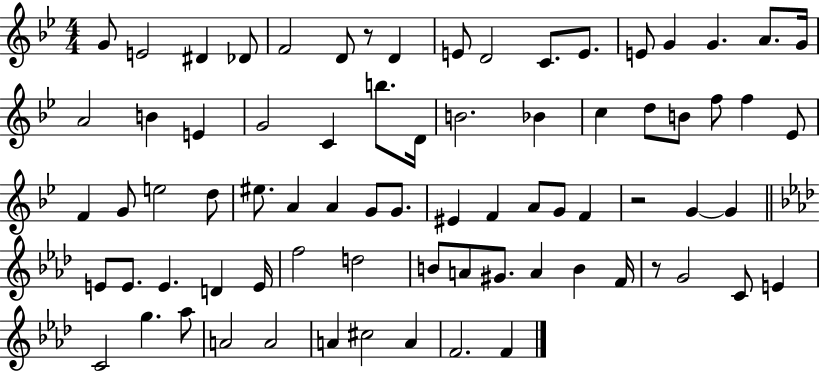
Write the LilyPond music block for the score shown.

{
  \clef treble
  \numericTimeSignature
  \time 4/4
  \key bes \major
  g'8 e'2 dis'4 des'8 | f'2 d'8 r8 d'4 | e'8 d'2 c'8. e'8. | e'8 g'4 g'4. a'8. g'16 | \break a'2 b'4 e'4 | g'2 c'4 b''8. d'16 | b'2. bes'4 | c''4 d''8 b'8 f''8 f''4 ees'8 | \break f'4 g'8 e''2 d''8 | eis''8. a'4 a'4 g'8 g'8. | eis'4 f'4 a'8 g'8 f'4 | r2 g'4~ g'4 | \break \bar "||" \break \key aes \major e'8 e'8. e'4. d'4 e'16 | f''2 d''2 | b'8 a'8 gis'8. a'4 b'4 f'16 | r8 g'2 c'8 e'4 | \break c'2 g''4. aes''8 | a'2 a'2 | a'4 cis''2 a'4 | f'2. f'4 | \break \bar "|."
}